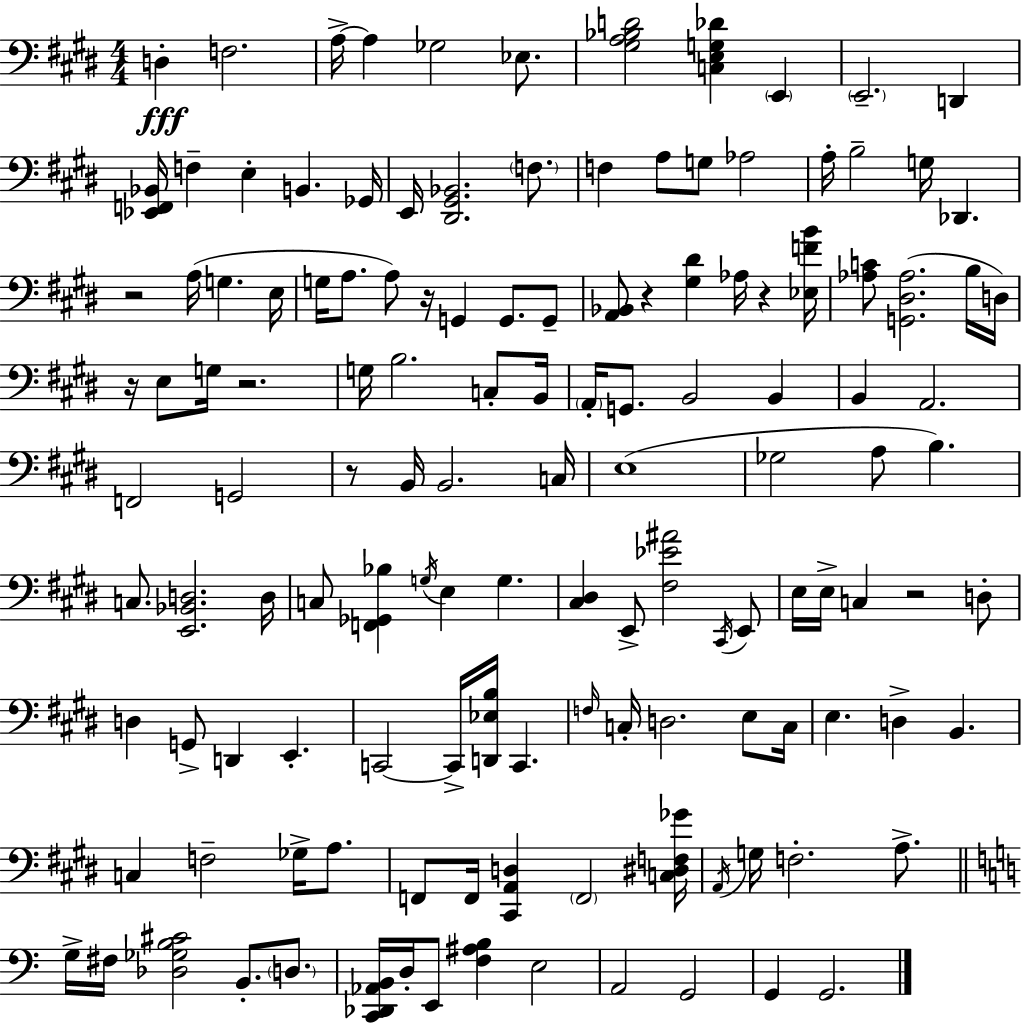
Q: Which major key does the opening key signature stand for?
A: E major